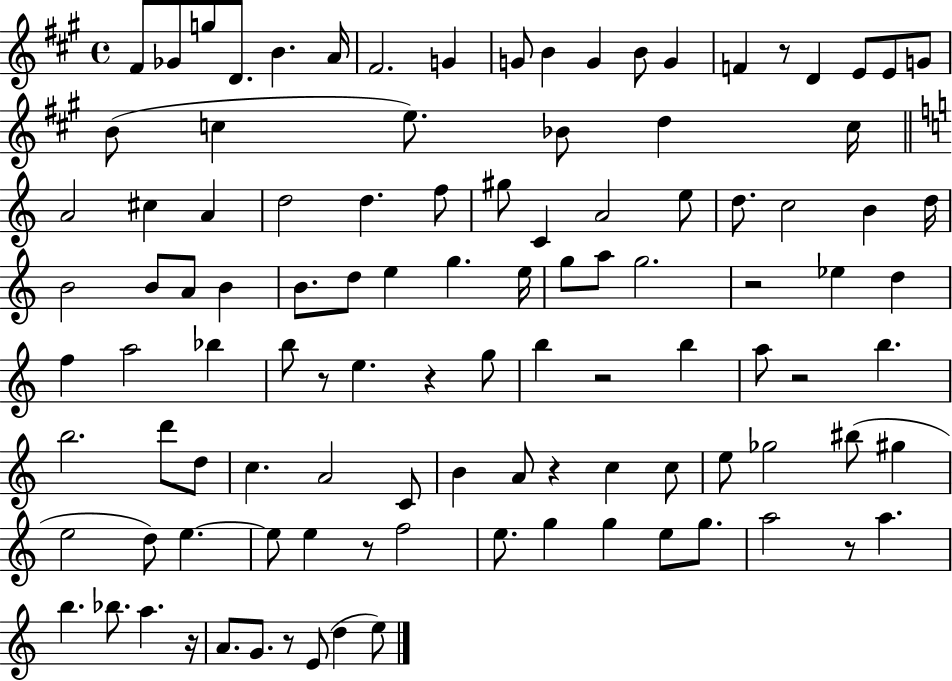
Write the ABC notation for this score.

X:1
T:
M:C
L:1/8
K:A
F _G =g D3/2 B3 A/2 | F6 =G2 | =G B2 =G2 B =G2 | =F2 z D2 E E =G |
(B =c2 e3/2) _B d2 =c/2 ||
K:C
A4 ^c2 A2 | d4 d3 f | ^g C2 A4 e | d3/2 c4 B2 d/2 |
B4 B A B2 | B3/2 d e2 g3 e/2 | g a g6 | z4 _e2 d2 |
f2 a4 _b2 | b z e3 z2 g | b2 z4 b2 | a z4 b3 |
b6 d' d | c3 A4 C | B2 A z2 c2 c | e _g4 (^b ^g2 |
e4 d) e3- | e e2 z f4 | e3/2 g2 g2 e g3/2 | a4 z a3 |
b3 _b3/2 a3 z/2 | A3/2 G3/2 z (E d2 e) |]